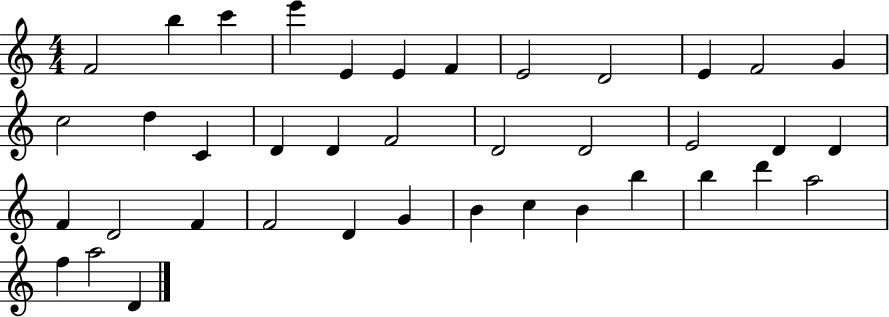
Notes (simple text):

F4/h B5/q C6/q E6/q E4/q E4/q F4/q E4/h D4/h E4/q F4/h G4/q C5/h D5/q C4/q D4/q D4/q F4/h D4/h D4/h E4/h D4/q D4/q F4/q D4/h F4/q F4/h D4/q G4/q B4/q C5/q B4/q B5/q B5/q D6/q A5/h F5/q A5/h D4/q